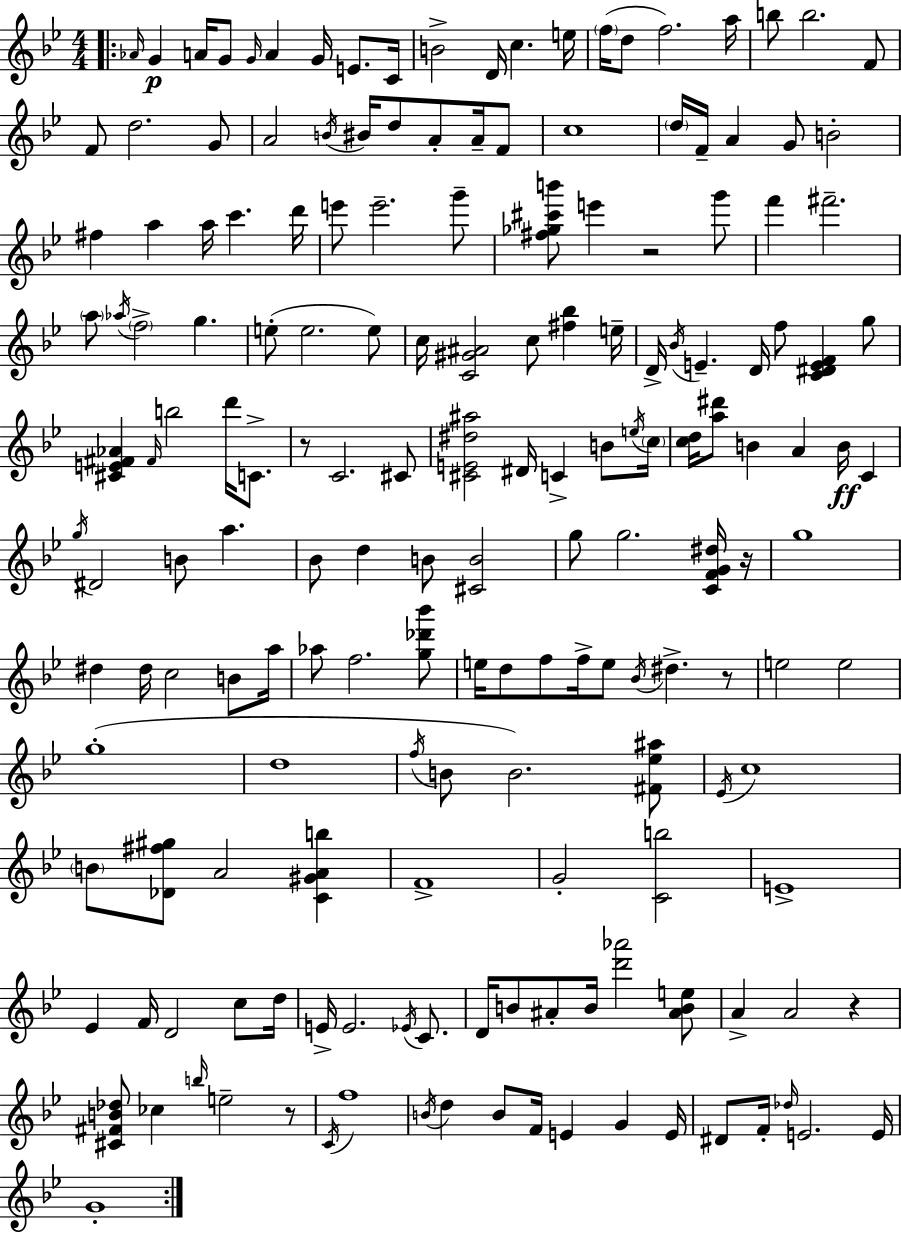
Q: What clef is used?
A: treble